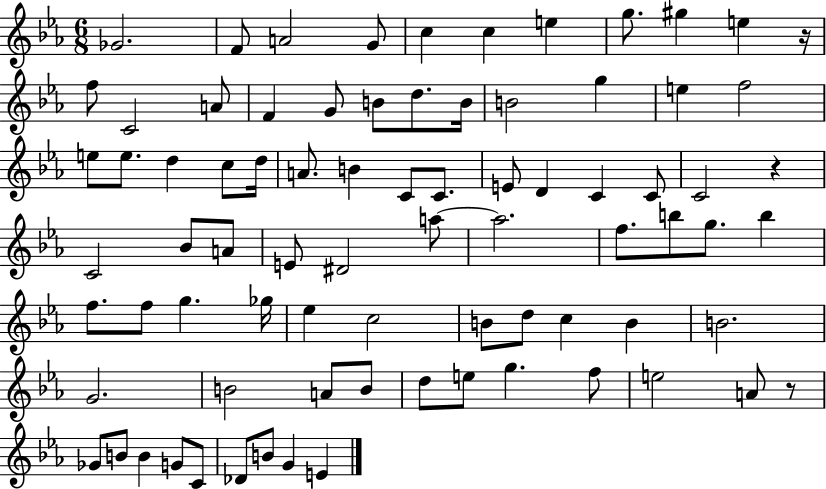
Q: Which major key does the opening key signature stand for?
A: Eb major